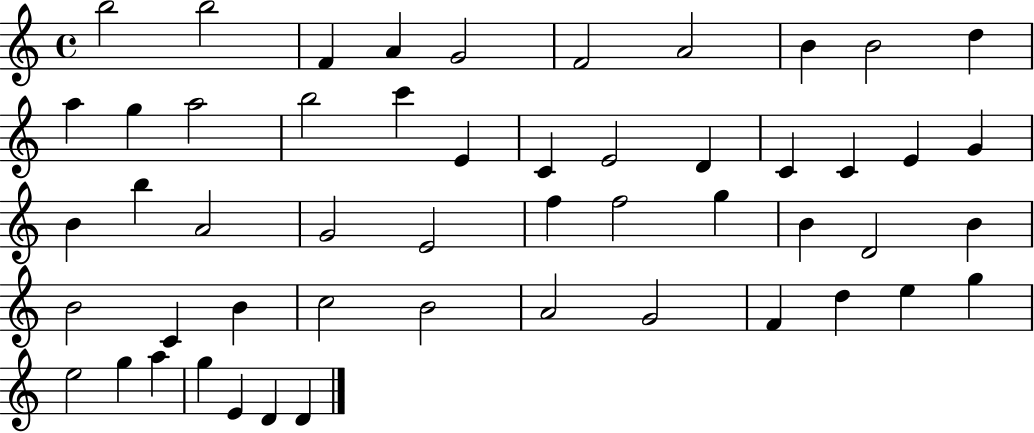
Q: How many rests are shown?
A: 0